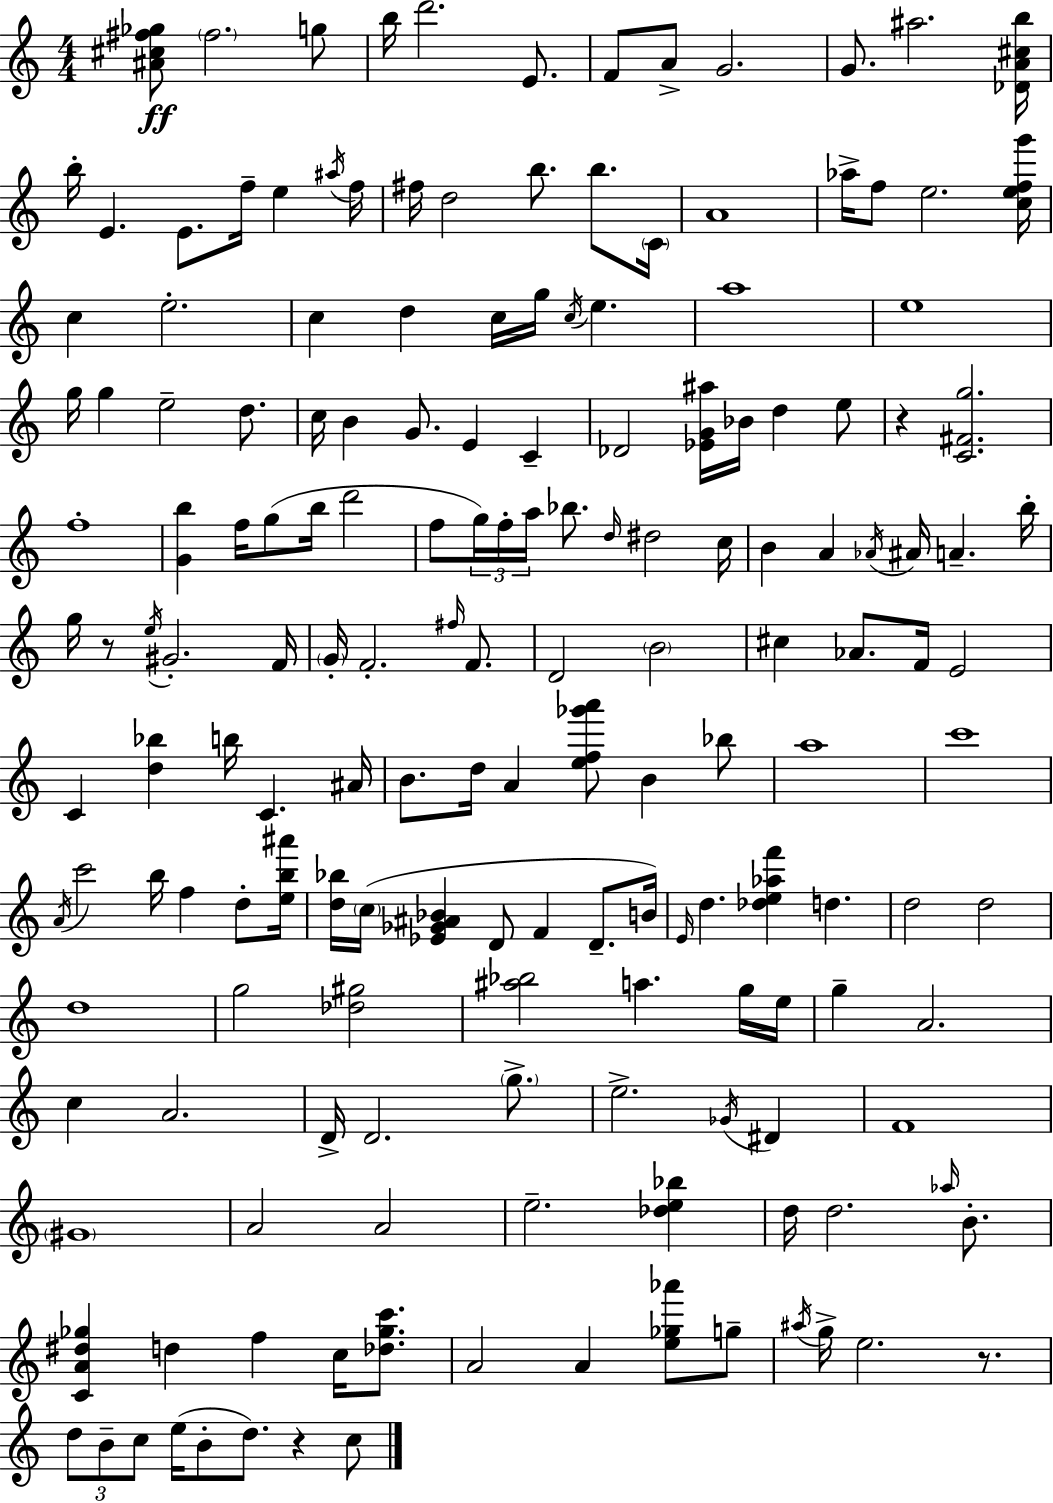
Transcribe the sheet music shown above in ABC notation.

X:1
T:
M:4/4
L:1/8
K:C
!ff![^A^c^f_g] ^f6 =g | b/2 d'6 E3/2 | F !accent!A G6 | G3/2 ^a6 [_D=A^cb]/2 |
.b/2 E3 E3/2 !tenuto!f/2 e2 {/^a/2} f/2 | ^f/2 d4 b3/2 b3/2 C/2 | A8 | !accent!_a/2 f e6 [cefg']/2 |
c2 .e6 | c2 d2 c/2 g/2 {/c/2} e3 | a8 | e8 |
g/2 g2 !tenuto!e4 d3/2 | c/2 B2 G3/2 E2 !tenuto!C2 | _D4 [_EG^a]/2 _B/2 =d2 =e | z2 [C^Fg]6 |
.f8 | [Gb]2 f/2 (g b/2 d'4 | f (3g/2) .f/2 a/2 _b3/2 {d/2} ^d4 c/2 | B2 A2 {/_A/2} ^A/2 !tenuto!=A3 .b/2 |
g/2 z {/e/2} .^G6 F/2 | .G/2 .F6 {^f/2} =F3/2 | D4 B4 | ^c2 _A3/2 F/2 E4 |
C2 [d_b]2 =b/2 C3 ^A/2 | B3/2 d/2 A2 [ef_g'a'] B2 _b | a8 | c'8 |
{/A/2} c'4 b/2 f2 .d [eb^a']/2 | [d_b]/2 (c/2 [_E_G^A_B]2 D F2 !tenuto!D3/2 =B/2) | {E/2} d3 [_de_af']2 =d3 | d4 d4 |
d8 | g4 [_d^g]4 | [^a_b]4 =a3 g/2 e/2 | !tenuto!g2 A6 |
c2 A6 | !accent!D/2 D6 !accent!g3/2 | !accent!e6 {/_G/2} ^D2 | F8 |
^G8 | A4 A4 | !tenuto!e6 [_de_b]2 | d/2 d6 {_a/2} .B3/2 |
[CA^d_g]2 =d2 f2 c/2 [_d_gc']3/2 | A4 A2 [e_g_a'] !tenuto!=g | {/^a/2} !accent!g/2 e6 z3/2 | (3d !tenuto!B c (e/2 .B d3/2) z2 c |]